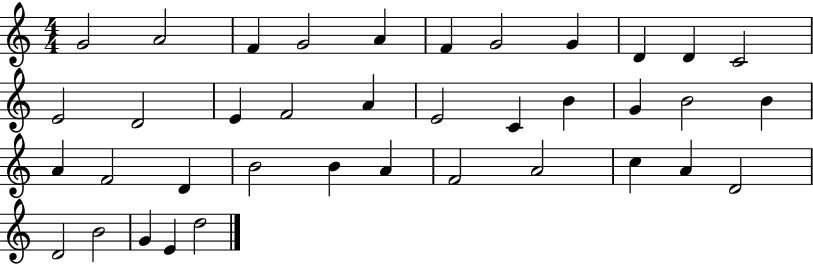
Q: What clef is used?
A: treble